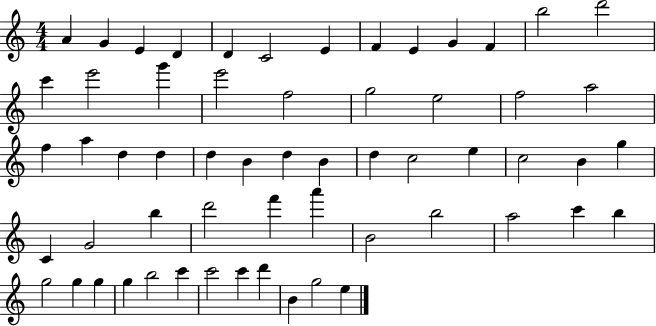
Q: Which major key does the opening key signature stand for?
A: C major